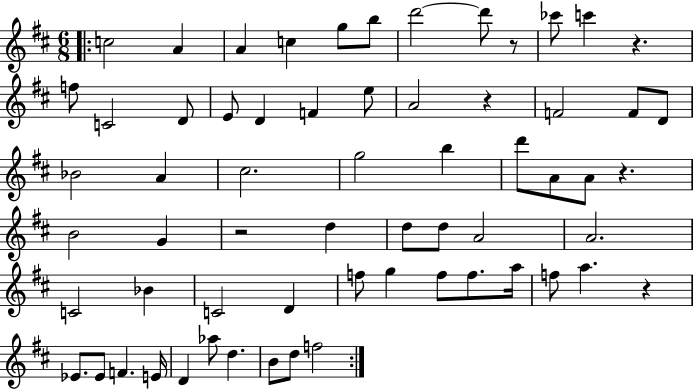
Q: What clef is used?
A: treble